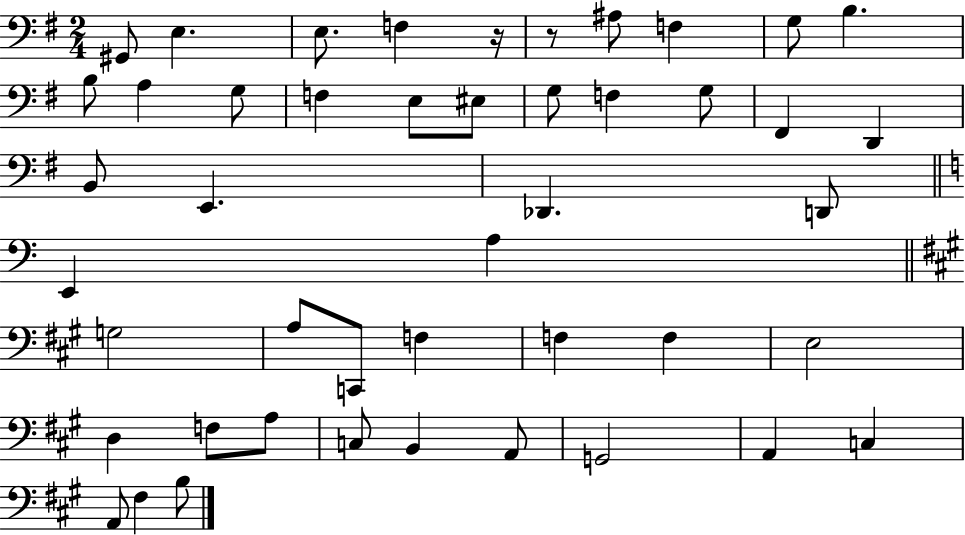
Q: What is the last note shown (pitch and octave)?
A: B3